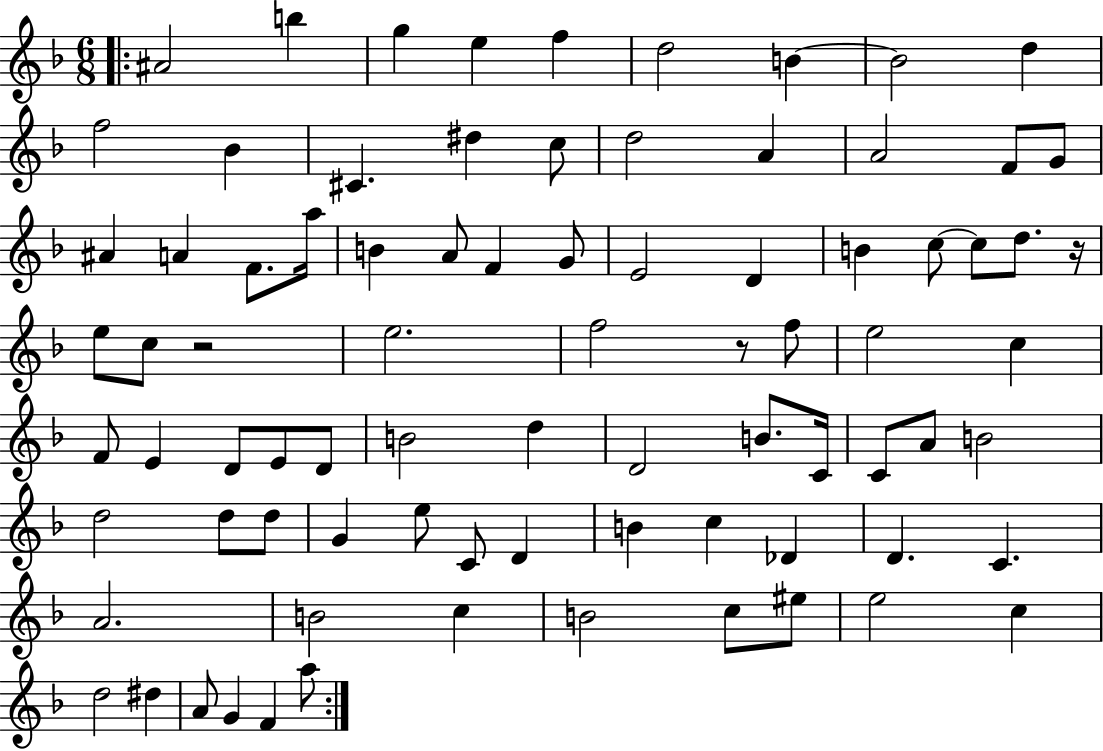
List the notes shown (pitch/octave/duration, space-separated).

A#4/h B5/q G5/q E5/q F5/q D5/h B4/q B4/h D5/q F5/h Bb4/q C#4/q. D#5/q C5/e D5/h A4/q A4/h F4/e G4/e A#4/q A4/q F4/e. A5/s B4/q A4/e F4/q G4/e E4/h D4/q B4/q C5/e C5/e D5/e. R/s E5/e C5/e R/h E5/h. F5/h R/e F5/e E5/h C5/q F4/e E4/q D4/e E4/e D4/e B4/h D5/q D4/h B4/e. C4/s C4/e A4/e B4/h D5/h D5/e D5/e G4/q E5/e C4/e D4/q B4/q C5/q Db4/q D4/q. C4/q. A4/h. B4/h C5/q B4/h C5/e E#5/e E5/h C5/q D5/h D#5/q A4/e G4/q F4/q A5/e